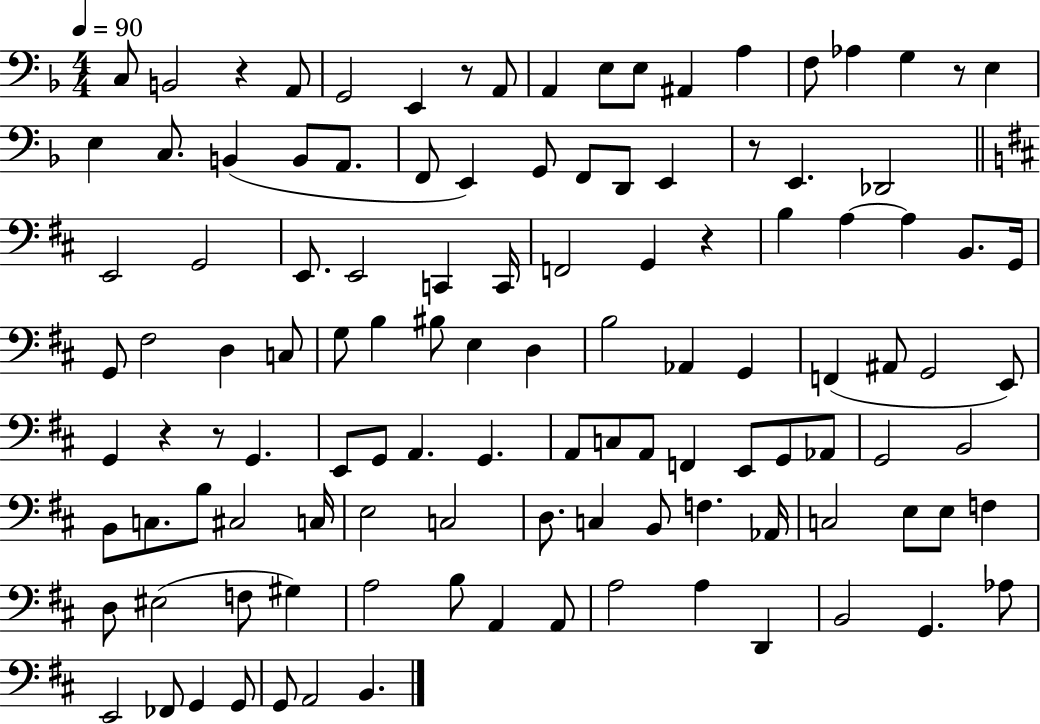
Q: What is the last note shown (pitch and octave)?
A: B2